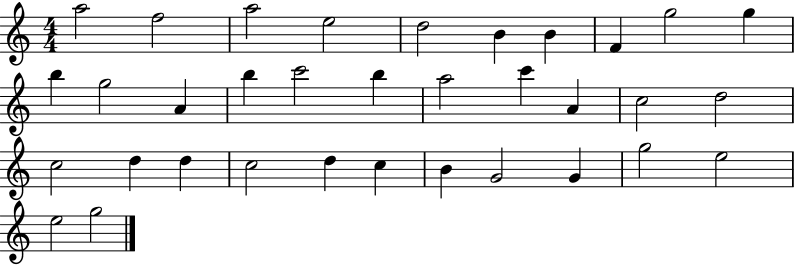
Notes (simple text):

A5/h F5/h A5/h E5/h D5/h B4/q B4/q F4/q G5/h G5/q B5/q G5/h A4/q B5/q C6/h B5/q A5/h C6/q A4/q C5/h D5/h C5/h D5/q D5/q C5/h D5/q C5/q B4/q G4/h G4/q G5/h E5/h E5/h G5/h